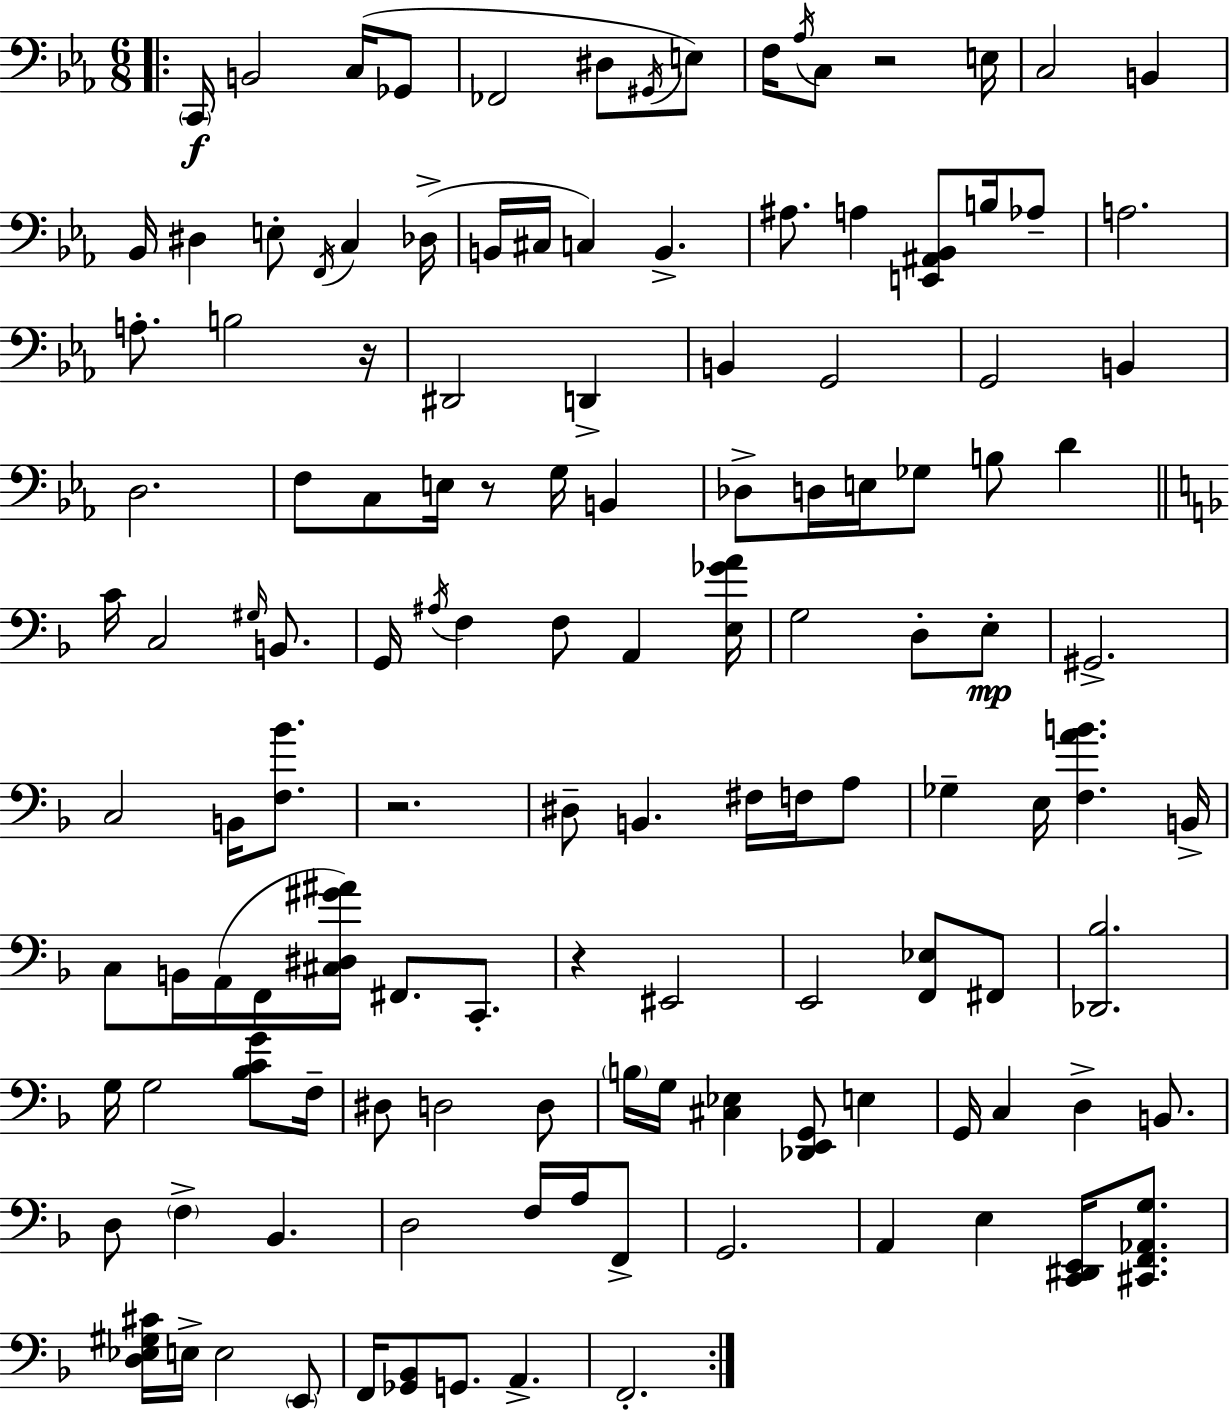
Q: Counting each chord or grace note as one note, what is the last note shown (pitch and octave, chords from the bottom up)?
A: F2